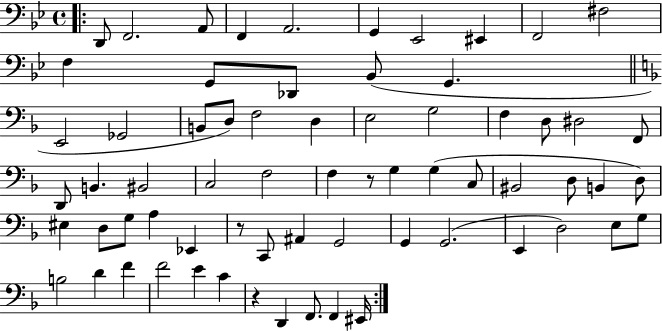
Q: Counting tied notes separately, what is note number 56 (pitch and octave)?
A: D4